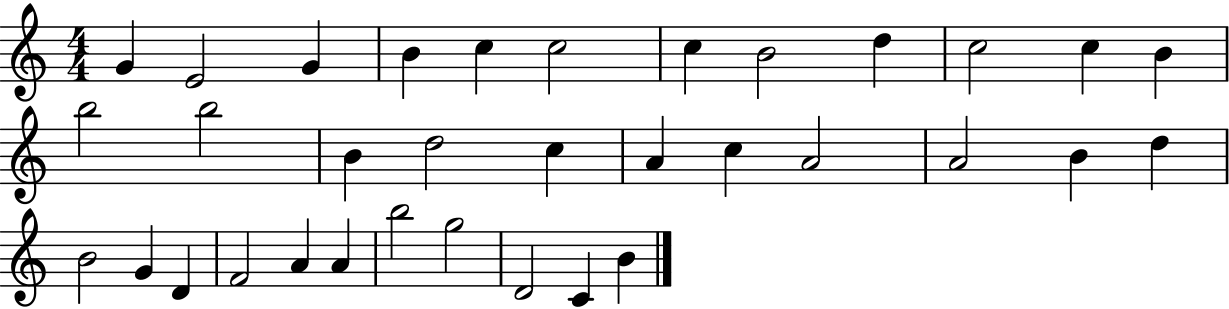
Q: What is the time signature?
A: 4/4